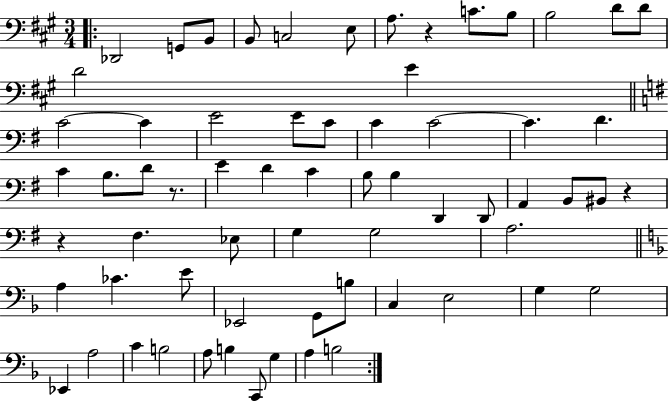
X:1
T:
M:3/4
L:1/8
K:A clef=bass
|: _D,,4 =G,, B,, | B,, =C,4 E, | A,3/2 z2 =C3/2 B, | B,4 D D |
D4 E2 ||
K:Em clef=bass
C4- C2 | E4 E C | C2 C4- | C3 D3 |
C2 B,3/2 D z3/2 | E2 D2 C2 | B, B,2 D,,2 D,, | A,,2 B,, ^B,, z2 |
z2 F,3 _E, | G,2 G,4 | A,6 ||
K:F clef=bass
A,2 _C3 E | _E,,4 G,, =B, | C,2 E,4 | G,2 G,4 |
_E,,2 A,4 | C2 =B,4 | A, =B,2 C,, G,2 | A,2 =B,4 :|